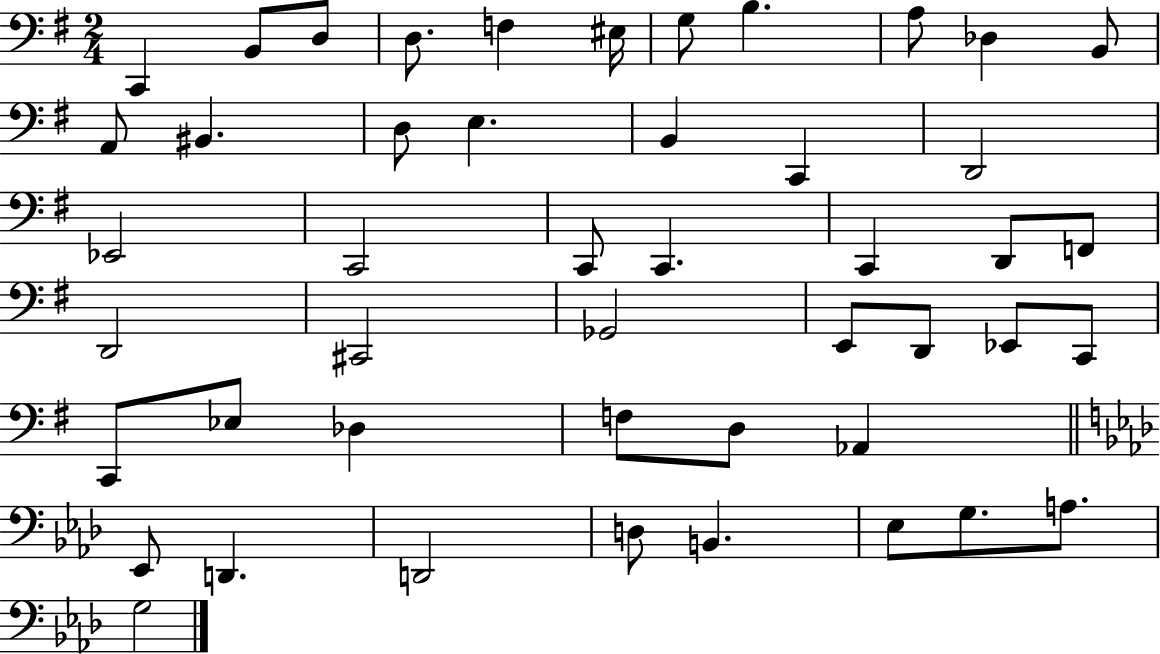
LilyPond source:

{
  \clef bass
  \numericTimeSignature
  \time 2/4
  \key g \major
  c,4 b,8 d8 | d8. f4 eis16 | g8 b4. | a8 des4 b,8 | \break a,8 bis,4. | d8 e4. | b,4 c,4 | d,2 | \break ees,2 | c,2 | c,8 c,4. | c,4 d,8 f,8 | \break d,2 | cis,2 | ges,2 | e,8 d,8 ees,8 c,8 | \break c,8 ees8 des4 | f8 d8 aes,4 | \bar "||" \break \key aes \major ees,8 d,4. | d,2 | d8 b,4. | ees8 g8. a8. | \break g2 | \bar "|."
}